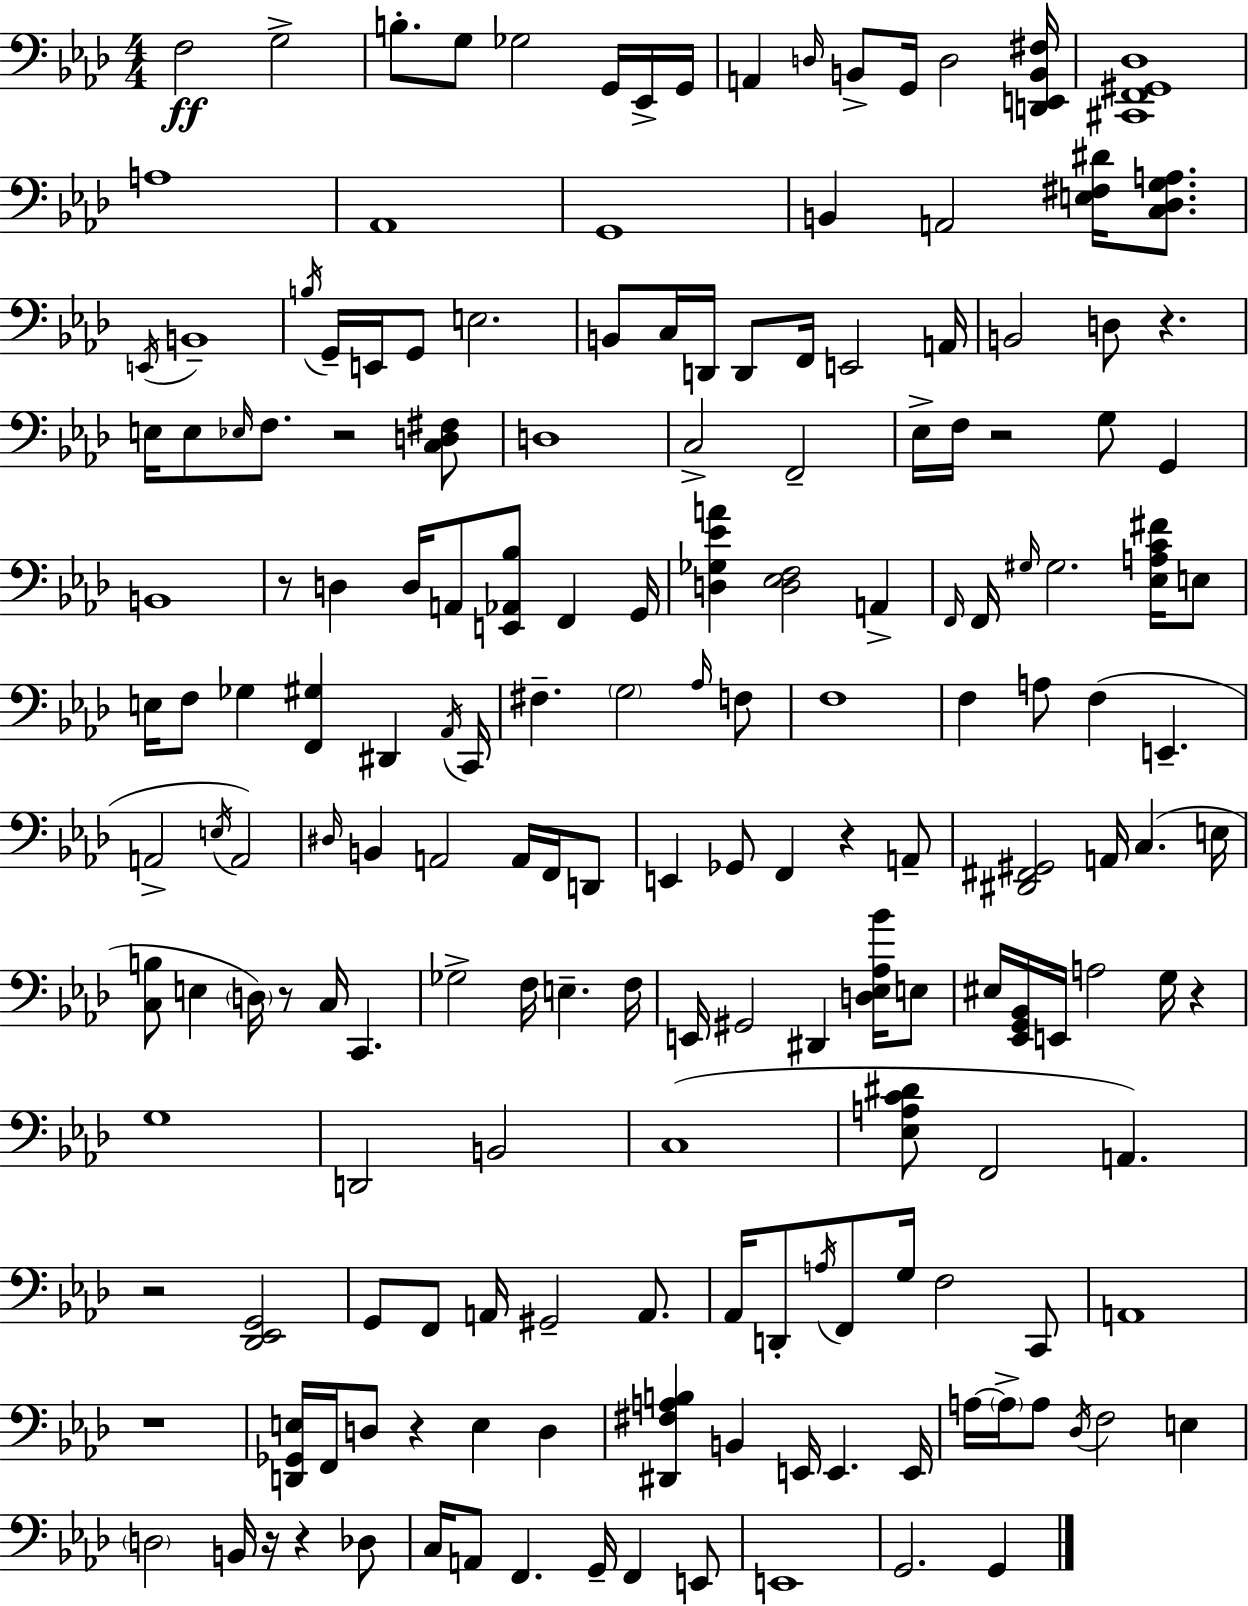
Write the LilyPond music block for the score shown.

{
  \clef bass
  \numericTimeSignature
  \time 4/4
  \key f \minor
  f2\ff g2-> | b8.-. g8 ges2 g,16 ees,16-> g,16 | a,4 \grace { d16 } b,8-> g,16 d2 <d, e, b, fis>16 | <cis, f, gis, des>1 | \break a1 | aes,1 | g,1 | b,4 a,2 <e fis dis'>16 <c des g a>8. | \break \acciaccatura { e,16 } b,1-- | \acciaccatura { b16 } g,16-- e,16 g,8 e2. | b,8 c16 d,16 d,8 f,16 e,2 a,16 | b,2 d8 r4. | \break e16 e8 \grace { ees16 } f8. r2 <c d fis>8 | d1 | c2-> f,2-- | ees16-> f16 r2 g8 g,4 | \break b,1 | r8 d4 d16 a,8 <e, aes, bes>8 f,4 g,16 | <d ges ees' a'>4 <d ees f>2 a,4-> | \grace { f,16 } f,16 \grace { gis16 } gis2. <ees a c' fis'>16 e8 | \break e16 f8 ges4 <f, gis>4 dis,4 \acciaccatura { aes,16 } c,16 | fis4.-- \parenthesize g2 \grace { aes16 } f8 | f1 | f4 a8 f4( e,4.-- | \break a,2-> \acciaccatura { e16 } a,2) | \grace { dis16 } b,4 a,2 a,16 f,16 d,8 | e,4 ges,8 f,4 r4 a,8-- | <dis, fis, gis,>2 a,16 c4.( e16 | \break <c b>8 e4 \parenthesize d16) r8 c16 c,4. | ges2-> f16 e4.-- f16 | e,16 gis,2 dis,4 <d ees aes bes'>16 e8 | eis16 <ees, g, bes,>16 e,16 a2 g16 r4 | \break g1 | d,2 b,2 | c1( | <ees a c' dis'>8 f,2 a,4.) | \break r2 <des, ees, g,>2 | g,8 f,8 a,16 gis,2-- a,8. | aes,16 d,8-. \acciaccatura { a16 } f,8 g16 f2 c,8 | a,1 | \break r1 | <d, ges, e>16 f,16 d8 r4 e4 d4 | <dis, fis a b>4 b,4 e,16 e,4. e,16 | a16~ \parenthesize a16-> a8 \acciaccatura { des16 } f2 e4 | \break \parenthesize d2 b,16 r16 r4 des8 | c16 a,8 f,4. g,16-- f,4 e,8 | e,1 | g,2. g,4 | \break \bar "|."
}